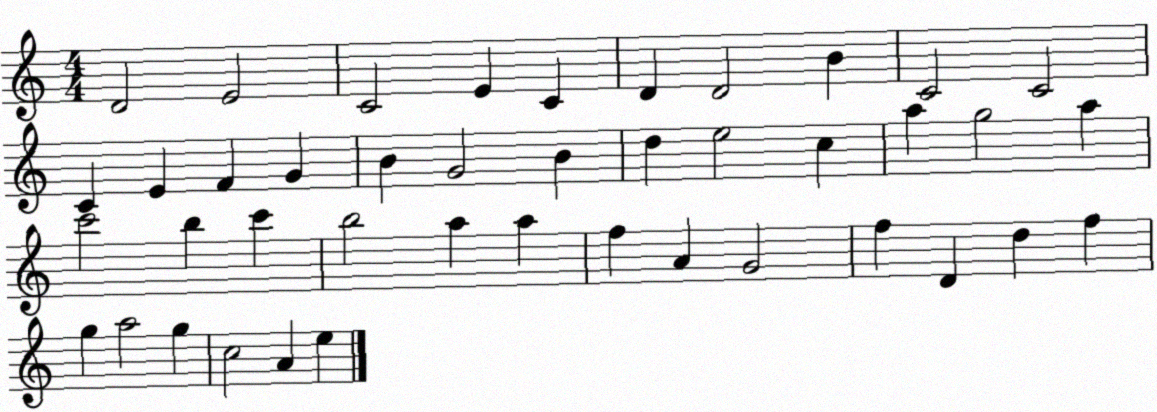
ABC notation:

X:1
T:
M:4/4
L:1/8
K:C
D4 E4 | C4 E2 C2 | D2 D4 B2 | C4 C4 |
C2 E2 F2 G2 | B2 G4 B2 | d2 e4 c2 | a2 g4 a2 |
c'4 b2 c'2 | b4 a2 a2 | f2 A2 G4 | f2 D2 d2 f2 |
g2 a4 g2 | c4 A2 e2 |]